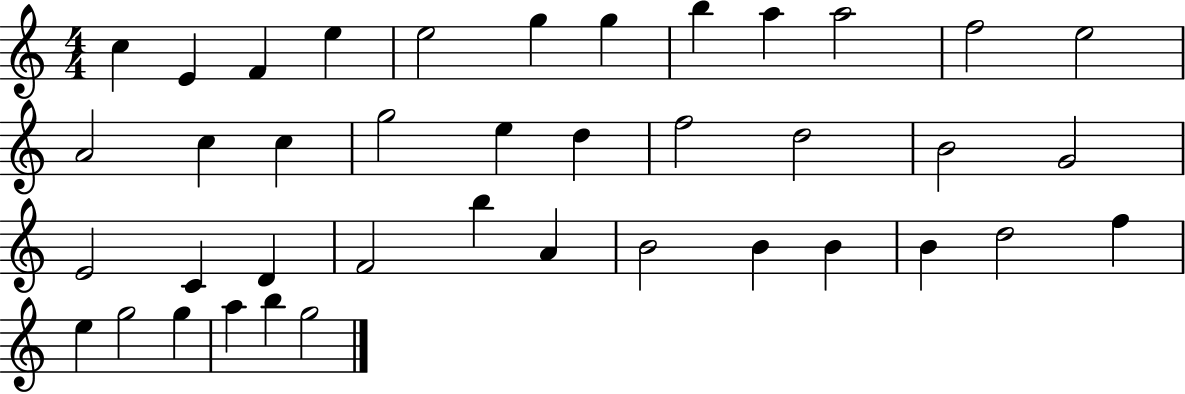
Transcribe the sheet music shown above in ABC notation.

X:1
T:
M:4/4
L:1/8
K:C
c2 E2 F2 e2 | e4 g2 g2 | b2 a2 a4 | f4 e4 |
A4 c2 c2 | g4 e2 d2 | f4 d4 | B4 G4 |
E4 C2 D2 | F4 b2 A2 | B4 B2 B2 | B2 d4 f2 |
e2 g4 g2 | a2 b2 g4 |]